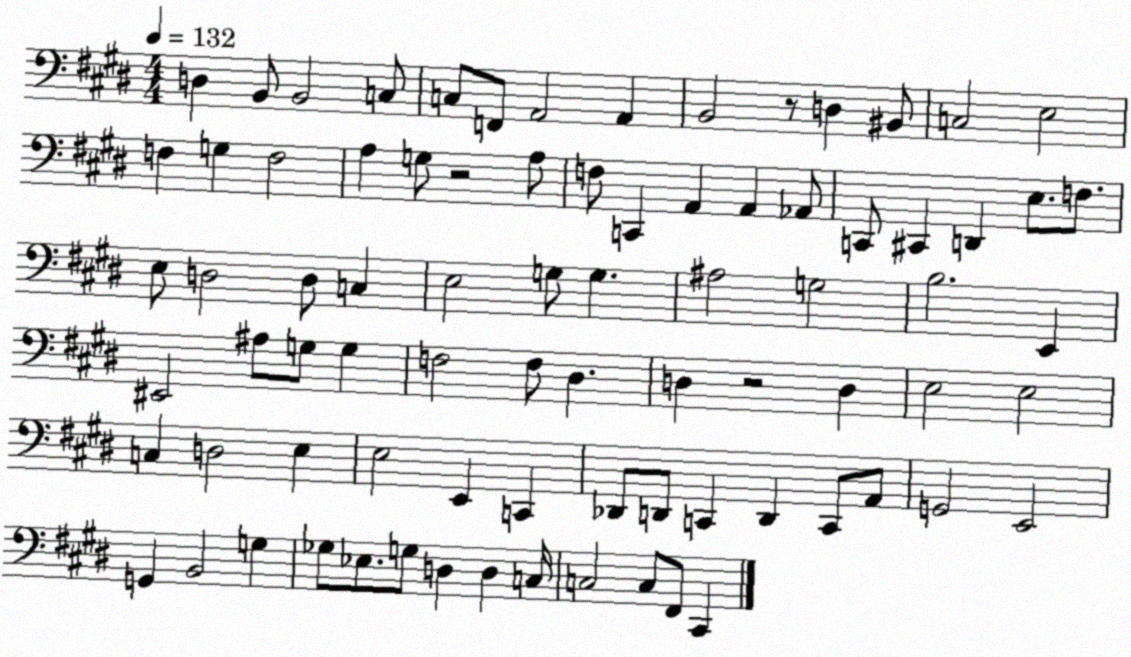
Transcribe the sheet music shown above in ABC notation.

X:1
T:
M:4/4
L:1/8
Q:1/4=132
K:E clef=bass
=D,2 B,, B,,4 =C, | =C, =F,, A,,4 A,,2 | B,,4 z =D,2 ^B,, | =C,4 E,4 |
=F,2 =G,2 =F,4 | A,2 =G, z4 A, | =F, =C,,2 A,,2 A,,2 _A,, | =C,, ^C,,2 =D,,2 E,3/2 =F,3/2 |
E, =D,4 =D, =C,2 | E,4 =G, =G,3 | ^A,4 =G,4 | B,6 E,,2 |
^E,,4 ^A, =G, =G,2 | =F,4 =F, D,3 | =D,2 z4 =D,2 | E,4 E,4 |
=C,2 =D,4 E,2 | E,4 E,,2 =C,,2 | _D,, =D,, =C,,2 =D,,2 =C,, A,, | =G,,4 E,,4 |
=G,,2 B,,4 =G,2 | _G, _E,3/2 =G, =D,2 =D,2 =C,/2 | =C,4 =C, F,, ^C,,2 |]